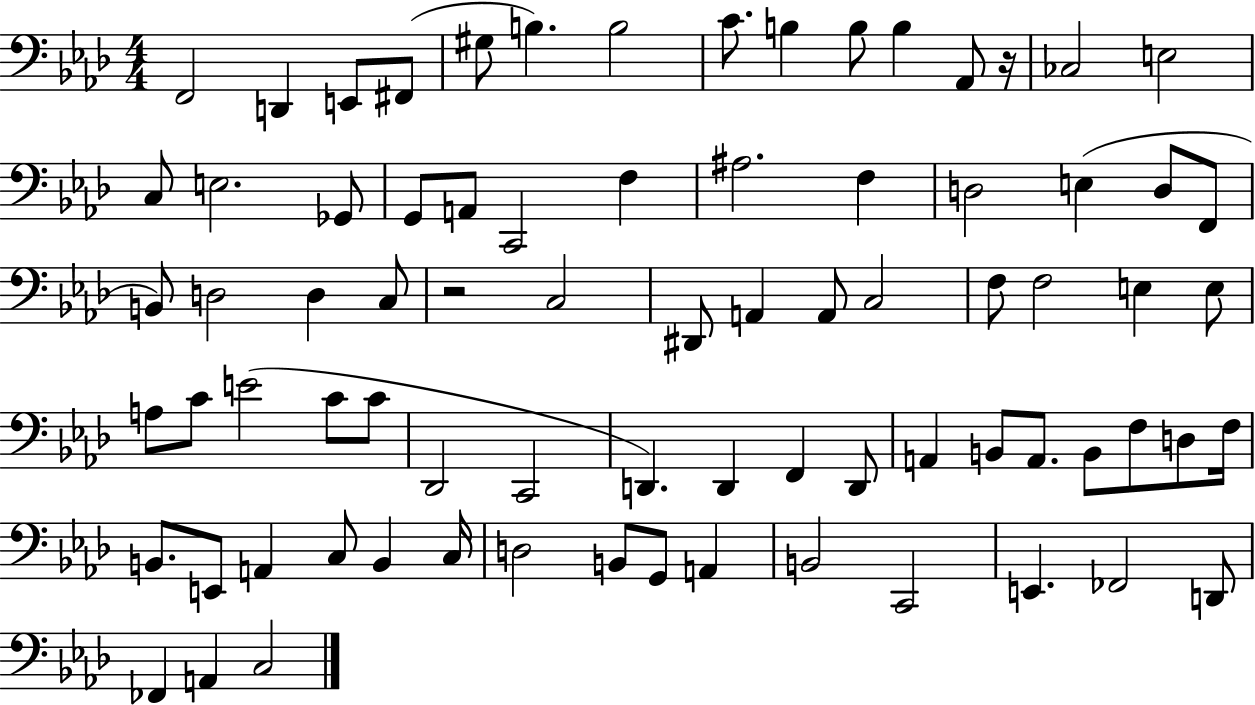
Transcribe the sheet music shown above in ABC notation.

X:1
T:
M:4/4
L:1/8
K:Ab clef=bass
F,,4 =D,,2 =E,, (^F,, | ^G, =B,3) =B,4 | C3/2 =B,2 =B, =B,2 A,, z/2 | _C,4 =E,4 |
C, =E,6 _G,, | G,, =A,, C,,4 F,2 | ^A,6 F,2 | =D,4 (=E,2 =D, F,, |
=B,,) =D,4 =D,2 C, | z4 C,4 | ^D,, =A,,2 =A,, C,4 | F, F,4 =E,2 =E, |
=A, C (=E4 C C | D,,4 C,,4 | =D,,3) =D,,2 F,,2 =D,, | =A,,2 =B,, =A,,3/2 =B,, F, =D, F,/2 |
=B,,3/2 =E,, =A,,2 C, =B,,2 C,/2 | =D,4 =B,, G,, =A,,2 | =B,,4 C,,4 | =E,,3 _F,,4 =D,, |
_F,,2 =A,,2 C,4 |]